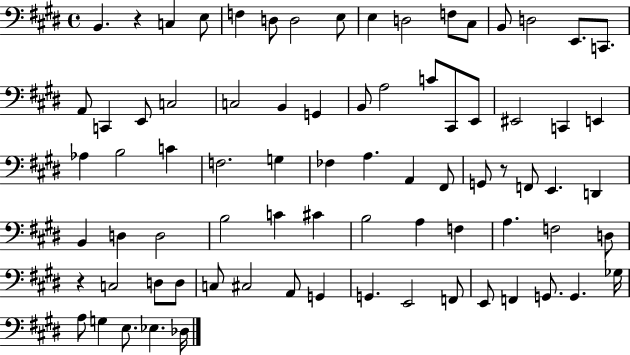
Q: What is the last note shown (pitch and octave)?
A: Db3